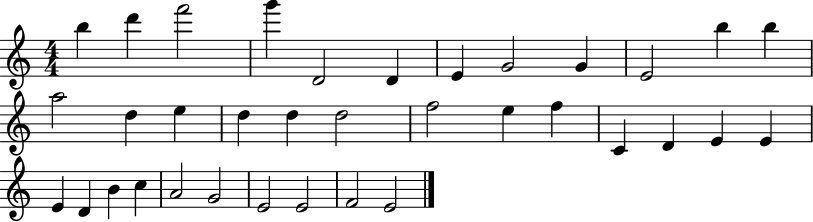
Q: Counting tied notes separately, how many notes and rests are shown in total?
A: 35